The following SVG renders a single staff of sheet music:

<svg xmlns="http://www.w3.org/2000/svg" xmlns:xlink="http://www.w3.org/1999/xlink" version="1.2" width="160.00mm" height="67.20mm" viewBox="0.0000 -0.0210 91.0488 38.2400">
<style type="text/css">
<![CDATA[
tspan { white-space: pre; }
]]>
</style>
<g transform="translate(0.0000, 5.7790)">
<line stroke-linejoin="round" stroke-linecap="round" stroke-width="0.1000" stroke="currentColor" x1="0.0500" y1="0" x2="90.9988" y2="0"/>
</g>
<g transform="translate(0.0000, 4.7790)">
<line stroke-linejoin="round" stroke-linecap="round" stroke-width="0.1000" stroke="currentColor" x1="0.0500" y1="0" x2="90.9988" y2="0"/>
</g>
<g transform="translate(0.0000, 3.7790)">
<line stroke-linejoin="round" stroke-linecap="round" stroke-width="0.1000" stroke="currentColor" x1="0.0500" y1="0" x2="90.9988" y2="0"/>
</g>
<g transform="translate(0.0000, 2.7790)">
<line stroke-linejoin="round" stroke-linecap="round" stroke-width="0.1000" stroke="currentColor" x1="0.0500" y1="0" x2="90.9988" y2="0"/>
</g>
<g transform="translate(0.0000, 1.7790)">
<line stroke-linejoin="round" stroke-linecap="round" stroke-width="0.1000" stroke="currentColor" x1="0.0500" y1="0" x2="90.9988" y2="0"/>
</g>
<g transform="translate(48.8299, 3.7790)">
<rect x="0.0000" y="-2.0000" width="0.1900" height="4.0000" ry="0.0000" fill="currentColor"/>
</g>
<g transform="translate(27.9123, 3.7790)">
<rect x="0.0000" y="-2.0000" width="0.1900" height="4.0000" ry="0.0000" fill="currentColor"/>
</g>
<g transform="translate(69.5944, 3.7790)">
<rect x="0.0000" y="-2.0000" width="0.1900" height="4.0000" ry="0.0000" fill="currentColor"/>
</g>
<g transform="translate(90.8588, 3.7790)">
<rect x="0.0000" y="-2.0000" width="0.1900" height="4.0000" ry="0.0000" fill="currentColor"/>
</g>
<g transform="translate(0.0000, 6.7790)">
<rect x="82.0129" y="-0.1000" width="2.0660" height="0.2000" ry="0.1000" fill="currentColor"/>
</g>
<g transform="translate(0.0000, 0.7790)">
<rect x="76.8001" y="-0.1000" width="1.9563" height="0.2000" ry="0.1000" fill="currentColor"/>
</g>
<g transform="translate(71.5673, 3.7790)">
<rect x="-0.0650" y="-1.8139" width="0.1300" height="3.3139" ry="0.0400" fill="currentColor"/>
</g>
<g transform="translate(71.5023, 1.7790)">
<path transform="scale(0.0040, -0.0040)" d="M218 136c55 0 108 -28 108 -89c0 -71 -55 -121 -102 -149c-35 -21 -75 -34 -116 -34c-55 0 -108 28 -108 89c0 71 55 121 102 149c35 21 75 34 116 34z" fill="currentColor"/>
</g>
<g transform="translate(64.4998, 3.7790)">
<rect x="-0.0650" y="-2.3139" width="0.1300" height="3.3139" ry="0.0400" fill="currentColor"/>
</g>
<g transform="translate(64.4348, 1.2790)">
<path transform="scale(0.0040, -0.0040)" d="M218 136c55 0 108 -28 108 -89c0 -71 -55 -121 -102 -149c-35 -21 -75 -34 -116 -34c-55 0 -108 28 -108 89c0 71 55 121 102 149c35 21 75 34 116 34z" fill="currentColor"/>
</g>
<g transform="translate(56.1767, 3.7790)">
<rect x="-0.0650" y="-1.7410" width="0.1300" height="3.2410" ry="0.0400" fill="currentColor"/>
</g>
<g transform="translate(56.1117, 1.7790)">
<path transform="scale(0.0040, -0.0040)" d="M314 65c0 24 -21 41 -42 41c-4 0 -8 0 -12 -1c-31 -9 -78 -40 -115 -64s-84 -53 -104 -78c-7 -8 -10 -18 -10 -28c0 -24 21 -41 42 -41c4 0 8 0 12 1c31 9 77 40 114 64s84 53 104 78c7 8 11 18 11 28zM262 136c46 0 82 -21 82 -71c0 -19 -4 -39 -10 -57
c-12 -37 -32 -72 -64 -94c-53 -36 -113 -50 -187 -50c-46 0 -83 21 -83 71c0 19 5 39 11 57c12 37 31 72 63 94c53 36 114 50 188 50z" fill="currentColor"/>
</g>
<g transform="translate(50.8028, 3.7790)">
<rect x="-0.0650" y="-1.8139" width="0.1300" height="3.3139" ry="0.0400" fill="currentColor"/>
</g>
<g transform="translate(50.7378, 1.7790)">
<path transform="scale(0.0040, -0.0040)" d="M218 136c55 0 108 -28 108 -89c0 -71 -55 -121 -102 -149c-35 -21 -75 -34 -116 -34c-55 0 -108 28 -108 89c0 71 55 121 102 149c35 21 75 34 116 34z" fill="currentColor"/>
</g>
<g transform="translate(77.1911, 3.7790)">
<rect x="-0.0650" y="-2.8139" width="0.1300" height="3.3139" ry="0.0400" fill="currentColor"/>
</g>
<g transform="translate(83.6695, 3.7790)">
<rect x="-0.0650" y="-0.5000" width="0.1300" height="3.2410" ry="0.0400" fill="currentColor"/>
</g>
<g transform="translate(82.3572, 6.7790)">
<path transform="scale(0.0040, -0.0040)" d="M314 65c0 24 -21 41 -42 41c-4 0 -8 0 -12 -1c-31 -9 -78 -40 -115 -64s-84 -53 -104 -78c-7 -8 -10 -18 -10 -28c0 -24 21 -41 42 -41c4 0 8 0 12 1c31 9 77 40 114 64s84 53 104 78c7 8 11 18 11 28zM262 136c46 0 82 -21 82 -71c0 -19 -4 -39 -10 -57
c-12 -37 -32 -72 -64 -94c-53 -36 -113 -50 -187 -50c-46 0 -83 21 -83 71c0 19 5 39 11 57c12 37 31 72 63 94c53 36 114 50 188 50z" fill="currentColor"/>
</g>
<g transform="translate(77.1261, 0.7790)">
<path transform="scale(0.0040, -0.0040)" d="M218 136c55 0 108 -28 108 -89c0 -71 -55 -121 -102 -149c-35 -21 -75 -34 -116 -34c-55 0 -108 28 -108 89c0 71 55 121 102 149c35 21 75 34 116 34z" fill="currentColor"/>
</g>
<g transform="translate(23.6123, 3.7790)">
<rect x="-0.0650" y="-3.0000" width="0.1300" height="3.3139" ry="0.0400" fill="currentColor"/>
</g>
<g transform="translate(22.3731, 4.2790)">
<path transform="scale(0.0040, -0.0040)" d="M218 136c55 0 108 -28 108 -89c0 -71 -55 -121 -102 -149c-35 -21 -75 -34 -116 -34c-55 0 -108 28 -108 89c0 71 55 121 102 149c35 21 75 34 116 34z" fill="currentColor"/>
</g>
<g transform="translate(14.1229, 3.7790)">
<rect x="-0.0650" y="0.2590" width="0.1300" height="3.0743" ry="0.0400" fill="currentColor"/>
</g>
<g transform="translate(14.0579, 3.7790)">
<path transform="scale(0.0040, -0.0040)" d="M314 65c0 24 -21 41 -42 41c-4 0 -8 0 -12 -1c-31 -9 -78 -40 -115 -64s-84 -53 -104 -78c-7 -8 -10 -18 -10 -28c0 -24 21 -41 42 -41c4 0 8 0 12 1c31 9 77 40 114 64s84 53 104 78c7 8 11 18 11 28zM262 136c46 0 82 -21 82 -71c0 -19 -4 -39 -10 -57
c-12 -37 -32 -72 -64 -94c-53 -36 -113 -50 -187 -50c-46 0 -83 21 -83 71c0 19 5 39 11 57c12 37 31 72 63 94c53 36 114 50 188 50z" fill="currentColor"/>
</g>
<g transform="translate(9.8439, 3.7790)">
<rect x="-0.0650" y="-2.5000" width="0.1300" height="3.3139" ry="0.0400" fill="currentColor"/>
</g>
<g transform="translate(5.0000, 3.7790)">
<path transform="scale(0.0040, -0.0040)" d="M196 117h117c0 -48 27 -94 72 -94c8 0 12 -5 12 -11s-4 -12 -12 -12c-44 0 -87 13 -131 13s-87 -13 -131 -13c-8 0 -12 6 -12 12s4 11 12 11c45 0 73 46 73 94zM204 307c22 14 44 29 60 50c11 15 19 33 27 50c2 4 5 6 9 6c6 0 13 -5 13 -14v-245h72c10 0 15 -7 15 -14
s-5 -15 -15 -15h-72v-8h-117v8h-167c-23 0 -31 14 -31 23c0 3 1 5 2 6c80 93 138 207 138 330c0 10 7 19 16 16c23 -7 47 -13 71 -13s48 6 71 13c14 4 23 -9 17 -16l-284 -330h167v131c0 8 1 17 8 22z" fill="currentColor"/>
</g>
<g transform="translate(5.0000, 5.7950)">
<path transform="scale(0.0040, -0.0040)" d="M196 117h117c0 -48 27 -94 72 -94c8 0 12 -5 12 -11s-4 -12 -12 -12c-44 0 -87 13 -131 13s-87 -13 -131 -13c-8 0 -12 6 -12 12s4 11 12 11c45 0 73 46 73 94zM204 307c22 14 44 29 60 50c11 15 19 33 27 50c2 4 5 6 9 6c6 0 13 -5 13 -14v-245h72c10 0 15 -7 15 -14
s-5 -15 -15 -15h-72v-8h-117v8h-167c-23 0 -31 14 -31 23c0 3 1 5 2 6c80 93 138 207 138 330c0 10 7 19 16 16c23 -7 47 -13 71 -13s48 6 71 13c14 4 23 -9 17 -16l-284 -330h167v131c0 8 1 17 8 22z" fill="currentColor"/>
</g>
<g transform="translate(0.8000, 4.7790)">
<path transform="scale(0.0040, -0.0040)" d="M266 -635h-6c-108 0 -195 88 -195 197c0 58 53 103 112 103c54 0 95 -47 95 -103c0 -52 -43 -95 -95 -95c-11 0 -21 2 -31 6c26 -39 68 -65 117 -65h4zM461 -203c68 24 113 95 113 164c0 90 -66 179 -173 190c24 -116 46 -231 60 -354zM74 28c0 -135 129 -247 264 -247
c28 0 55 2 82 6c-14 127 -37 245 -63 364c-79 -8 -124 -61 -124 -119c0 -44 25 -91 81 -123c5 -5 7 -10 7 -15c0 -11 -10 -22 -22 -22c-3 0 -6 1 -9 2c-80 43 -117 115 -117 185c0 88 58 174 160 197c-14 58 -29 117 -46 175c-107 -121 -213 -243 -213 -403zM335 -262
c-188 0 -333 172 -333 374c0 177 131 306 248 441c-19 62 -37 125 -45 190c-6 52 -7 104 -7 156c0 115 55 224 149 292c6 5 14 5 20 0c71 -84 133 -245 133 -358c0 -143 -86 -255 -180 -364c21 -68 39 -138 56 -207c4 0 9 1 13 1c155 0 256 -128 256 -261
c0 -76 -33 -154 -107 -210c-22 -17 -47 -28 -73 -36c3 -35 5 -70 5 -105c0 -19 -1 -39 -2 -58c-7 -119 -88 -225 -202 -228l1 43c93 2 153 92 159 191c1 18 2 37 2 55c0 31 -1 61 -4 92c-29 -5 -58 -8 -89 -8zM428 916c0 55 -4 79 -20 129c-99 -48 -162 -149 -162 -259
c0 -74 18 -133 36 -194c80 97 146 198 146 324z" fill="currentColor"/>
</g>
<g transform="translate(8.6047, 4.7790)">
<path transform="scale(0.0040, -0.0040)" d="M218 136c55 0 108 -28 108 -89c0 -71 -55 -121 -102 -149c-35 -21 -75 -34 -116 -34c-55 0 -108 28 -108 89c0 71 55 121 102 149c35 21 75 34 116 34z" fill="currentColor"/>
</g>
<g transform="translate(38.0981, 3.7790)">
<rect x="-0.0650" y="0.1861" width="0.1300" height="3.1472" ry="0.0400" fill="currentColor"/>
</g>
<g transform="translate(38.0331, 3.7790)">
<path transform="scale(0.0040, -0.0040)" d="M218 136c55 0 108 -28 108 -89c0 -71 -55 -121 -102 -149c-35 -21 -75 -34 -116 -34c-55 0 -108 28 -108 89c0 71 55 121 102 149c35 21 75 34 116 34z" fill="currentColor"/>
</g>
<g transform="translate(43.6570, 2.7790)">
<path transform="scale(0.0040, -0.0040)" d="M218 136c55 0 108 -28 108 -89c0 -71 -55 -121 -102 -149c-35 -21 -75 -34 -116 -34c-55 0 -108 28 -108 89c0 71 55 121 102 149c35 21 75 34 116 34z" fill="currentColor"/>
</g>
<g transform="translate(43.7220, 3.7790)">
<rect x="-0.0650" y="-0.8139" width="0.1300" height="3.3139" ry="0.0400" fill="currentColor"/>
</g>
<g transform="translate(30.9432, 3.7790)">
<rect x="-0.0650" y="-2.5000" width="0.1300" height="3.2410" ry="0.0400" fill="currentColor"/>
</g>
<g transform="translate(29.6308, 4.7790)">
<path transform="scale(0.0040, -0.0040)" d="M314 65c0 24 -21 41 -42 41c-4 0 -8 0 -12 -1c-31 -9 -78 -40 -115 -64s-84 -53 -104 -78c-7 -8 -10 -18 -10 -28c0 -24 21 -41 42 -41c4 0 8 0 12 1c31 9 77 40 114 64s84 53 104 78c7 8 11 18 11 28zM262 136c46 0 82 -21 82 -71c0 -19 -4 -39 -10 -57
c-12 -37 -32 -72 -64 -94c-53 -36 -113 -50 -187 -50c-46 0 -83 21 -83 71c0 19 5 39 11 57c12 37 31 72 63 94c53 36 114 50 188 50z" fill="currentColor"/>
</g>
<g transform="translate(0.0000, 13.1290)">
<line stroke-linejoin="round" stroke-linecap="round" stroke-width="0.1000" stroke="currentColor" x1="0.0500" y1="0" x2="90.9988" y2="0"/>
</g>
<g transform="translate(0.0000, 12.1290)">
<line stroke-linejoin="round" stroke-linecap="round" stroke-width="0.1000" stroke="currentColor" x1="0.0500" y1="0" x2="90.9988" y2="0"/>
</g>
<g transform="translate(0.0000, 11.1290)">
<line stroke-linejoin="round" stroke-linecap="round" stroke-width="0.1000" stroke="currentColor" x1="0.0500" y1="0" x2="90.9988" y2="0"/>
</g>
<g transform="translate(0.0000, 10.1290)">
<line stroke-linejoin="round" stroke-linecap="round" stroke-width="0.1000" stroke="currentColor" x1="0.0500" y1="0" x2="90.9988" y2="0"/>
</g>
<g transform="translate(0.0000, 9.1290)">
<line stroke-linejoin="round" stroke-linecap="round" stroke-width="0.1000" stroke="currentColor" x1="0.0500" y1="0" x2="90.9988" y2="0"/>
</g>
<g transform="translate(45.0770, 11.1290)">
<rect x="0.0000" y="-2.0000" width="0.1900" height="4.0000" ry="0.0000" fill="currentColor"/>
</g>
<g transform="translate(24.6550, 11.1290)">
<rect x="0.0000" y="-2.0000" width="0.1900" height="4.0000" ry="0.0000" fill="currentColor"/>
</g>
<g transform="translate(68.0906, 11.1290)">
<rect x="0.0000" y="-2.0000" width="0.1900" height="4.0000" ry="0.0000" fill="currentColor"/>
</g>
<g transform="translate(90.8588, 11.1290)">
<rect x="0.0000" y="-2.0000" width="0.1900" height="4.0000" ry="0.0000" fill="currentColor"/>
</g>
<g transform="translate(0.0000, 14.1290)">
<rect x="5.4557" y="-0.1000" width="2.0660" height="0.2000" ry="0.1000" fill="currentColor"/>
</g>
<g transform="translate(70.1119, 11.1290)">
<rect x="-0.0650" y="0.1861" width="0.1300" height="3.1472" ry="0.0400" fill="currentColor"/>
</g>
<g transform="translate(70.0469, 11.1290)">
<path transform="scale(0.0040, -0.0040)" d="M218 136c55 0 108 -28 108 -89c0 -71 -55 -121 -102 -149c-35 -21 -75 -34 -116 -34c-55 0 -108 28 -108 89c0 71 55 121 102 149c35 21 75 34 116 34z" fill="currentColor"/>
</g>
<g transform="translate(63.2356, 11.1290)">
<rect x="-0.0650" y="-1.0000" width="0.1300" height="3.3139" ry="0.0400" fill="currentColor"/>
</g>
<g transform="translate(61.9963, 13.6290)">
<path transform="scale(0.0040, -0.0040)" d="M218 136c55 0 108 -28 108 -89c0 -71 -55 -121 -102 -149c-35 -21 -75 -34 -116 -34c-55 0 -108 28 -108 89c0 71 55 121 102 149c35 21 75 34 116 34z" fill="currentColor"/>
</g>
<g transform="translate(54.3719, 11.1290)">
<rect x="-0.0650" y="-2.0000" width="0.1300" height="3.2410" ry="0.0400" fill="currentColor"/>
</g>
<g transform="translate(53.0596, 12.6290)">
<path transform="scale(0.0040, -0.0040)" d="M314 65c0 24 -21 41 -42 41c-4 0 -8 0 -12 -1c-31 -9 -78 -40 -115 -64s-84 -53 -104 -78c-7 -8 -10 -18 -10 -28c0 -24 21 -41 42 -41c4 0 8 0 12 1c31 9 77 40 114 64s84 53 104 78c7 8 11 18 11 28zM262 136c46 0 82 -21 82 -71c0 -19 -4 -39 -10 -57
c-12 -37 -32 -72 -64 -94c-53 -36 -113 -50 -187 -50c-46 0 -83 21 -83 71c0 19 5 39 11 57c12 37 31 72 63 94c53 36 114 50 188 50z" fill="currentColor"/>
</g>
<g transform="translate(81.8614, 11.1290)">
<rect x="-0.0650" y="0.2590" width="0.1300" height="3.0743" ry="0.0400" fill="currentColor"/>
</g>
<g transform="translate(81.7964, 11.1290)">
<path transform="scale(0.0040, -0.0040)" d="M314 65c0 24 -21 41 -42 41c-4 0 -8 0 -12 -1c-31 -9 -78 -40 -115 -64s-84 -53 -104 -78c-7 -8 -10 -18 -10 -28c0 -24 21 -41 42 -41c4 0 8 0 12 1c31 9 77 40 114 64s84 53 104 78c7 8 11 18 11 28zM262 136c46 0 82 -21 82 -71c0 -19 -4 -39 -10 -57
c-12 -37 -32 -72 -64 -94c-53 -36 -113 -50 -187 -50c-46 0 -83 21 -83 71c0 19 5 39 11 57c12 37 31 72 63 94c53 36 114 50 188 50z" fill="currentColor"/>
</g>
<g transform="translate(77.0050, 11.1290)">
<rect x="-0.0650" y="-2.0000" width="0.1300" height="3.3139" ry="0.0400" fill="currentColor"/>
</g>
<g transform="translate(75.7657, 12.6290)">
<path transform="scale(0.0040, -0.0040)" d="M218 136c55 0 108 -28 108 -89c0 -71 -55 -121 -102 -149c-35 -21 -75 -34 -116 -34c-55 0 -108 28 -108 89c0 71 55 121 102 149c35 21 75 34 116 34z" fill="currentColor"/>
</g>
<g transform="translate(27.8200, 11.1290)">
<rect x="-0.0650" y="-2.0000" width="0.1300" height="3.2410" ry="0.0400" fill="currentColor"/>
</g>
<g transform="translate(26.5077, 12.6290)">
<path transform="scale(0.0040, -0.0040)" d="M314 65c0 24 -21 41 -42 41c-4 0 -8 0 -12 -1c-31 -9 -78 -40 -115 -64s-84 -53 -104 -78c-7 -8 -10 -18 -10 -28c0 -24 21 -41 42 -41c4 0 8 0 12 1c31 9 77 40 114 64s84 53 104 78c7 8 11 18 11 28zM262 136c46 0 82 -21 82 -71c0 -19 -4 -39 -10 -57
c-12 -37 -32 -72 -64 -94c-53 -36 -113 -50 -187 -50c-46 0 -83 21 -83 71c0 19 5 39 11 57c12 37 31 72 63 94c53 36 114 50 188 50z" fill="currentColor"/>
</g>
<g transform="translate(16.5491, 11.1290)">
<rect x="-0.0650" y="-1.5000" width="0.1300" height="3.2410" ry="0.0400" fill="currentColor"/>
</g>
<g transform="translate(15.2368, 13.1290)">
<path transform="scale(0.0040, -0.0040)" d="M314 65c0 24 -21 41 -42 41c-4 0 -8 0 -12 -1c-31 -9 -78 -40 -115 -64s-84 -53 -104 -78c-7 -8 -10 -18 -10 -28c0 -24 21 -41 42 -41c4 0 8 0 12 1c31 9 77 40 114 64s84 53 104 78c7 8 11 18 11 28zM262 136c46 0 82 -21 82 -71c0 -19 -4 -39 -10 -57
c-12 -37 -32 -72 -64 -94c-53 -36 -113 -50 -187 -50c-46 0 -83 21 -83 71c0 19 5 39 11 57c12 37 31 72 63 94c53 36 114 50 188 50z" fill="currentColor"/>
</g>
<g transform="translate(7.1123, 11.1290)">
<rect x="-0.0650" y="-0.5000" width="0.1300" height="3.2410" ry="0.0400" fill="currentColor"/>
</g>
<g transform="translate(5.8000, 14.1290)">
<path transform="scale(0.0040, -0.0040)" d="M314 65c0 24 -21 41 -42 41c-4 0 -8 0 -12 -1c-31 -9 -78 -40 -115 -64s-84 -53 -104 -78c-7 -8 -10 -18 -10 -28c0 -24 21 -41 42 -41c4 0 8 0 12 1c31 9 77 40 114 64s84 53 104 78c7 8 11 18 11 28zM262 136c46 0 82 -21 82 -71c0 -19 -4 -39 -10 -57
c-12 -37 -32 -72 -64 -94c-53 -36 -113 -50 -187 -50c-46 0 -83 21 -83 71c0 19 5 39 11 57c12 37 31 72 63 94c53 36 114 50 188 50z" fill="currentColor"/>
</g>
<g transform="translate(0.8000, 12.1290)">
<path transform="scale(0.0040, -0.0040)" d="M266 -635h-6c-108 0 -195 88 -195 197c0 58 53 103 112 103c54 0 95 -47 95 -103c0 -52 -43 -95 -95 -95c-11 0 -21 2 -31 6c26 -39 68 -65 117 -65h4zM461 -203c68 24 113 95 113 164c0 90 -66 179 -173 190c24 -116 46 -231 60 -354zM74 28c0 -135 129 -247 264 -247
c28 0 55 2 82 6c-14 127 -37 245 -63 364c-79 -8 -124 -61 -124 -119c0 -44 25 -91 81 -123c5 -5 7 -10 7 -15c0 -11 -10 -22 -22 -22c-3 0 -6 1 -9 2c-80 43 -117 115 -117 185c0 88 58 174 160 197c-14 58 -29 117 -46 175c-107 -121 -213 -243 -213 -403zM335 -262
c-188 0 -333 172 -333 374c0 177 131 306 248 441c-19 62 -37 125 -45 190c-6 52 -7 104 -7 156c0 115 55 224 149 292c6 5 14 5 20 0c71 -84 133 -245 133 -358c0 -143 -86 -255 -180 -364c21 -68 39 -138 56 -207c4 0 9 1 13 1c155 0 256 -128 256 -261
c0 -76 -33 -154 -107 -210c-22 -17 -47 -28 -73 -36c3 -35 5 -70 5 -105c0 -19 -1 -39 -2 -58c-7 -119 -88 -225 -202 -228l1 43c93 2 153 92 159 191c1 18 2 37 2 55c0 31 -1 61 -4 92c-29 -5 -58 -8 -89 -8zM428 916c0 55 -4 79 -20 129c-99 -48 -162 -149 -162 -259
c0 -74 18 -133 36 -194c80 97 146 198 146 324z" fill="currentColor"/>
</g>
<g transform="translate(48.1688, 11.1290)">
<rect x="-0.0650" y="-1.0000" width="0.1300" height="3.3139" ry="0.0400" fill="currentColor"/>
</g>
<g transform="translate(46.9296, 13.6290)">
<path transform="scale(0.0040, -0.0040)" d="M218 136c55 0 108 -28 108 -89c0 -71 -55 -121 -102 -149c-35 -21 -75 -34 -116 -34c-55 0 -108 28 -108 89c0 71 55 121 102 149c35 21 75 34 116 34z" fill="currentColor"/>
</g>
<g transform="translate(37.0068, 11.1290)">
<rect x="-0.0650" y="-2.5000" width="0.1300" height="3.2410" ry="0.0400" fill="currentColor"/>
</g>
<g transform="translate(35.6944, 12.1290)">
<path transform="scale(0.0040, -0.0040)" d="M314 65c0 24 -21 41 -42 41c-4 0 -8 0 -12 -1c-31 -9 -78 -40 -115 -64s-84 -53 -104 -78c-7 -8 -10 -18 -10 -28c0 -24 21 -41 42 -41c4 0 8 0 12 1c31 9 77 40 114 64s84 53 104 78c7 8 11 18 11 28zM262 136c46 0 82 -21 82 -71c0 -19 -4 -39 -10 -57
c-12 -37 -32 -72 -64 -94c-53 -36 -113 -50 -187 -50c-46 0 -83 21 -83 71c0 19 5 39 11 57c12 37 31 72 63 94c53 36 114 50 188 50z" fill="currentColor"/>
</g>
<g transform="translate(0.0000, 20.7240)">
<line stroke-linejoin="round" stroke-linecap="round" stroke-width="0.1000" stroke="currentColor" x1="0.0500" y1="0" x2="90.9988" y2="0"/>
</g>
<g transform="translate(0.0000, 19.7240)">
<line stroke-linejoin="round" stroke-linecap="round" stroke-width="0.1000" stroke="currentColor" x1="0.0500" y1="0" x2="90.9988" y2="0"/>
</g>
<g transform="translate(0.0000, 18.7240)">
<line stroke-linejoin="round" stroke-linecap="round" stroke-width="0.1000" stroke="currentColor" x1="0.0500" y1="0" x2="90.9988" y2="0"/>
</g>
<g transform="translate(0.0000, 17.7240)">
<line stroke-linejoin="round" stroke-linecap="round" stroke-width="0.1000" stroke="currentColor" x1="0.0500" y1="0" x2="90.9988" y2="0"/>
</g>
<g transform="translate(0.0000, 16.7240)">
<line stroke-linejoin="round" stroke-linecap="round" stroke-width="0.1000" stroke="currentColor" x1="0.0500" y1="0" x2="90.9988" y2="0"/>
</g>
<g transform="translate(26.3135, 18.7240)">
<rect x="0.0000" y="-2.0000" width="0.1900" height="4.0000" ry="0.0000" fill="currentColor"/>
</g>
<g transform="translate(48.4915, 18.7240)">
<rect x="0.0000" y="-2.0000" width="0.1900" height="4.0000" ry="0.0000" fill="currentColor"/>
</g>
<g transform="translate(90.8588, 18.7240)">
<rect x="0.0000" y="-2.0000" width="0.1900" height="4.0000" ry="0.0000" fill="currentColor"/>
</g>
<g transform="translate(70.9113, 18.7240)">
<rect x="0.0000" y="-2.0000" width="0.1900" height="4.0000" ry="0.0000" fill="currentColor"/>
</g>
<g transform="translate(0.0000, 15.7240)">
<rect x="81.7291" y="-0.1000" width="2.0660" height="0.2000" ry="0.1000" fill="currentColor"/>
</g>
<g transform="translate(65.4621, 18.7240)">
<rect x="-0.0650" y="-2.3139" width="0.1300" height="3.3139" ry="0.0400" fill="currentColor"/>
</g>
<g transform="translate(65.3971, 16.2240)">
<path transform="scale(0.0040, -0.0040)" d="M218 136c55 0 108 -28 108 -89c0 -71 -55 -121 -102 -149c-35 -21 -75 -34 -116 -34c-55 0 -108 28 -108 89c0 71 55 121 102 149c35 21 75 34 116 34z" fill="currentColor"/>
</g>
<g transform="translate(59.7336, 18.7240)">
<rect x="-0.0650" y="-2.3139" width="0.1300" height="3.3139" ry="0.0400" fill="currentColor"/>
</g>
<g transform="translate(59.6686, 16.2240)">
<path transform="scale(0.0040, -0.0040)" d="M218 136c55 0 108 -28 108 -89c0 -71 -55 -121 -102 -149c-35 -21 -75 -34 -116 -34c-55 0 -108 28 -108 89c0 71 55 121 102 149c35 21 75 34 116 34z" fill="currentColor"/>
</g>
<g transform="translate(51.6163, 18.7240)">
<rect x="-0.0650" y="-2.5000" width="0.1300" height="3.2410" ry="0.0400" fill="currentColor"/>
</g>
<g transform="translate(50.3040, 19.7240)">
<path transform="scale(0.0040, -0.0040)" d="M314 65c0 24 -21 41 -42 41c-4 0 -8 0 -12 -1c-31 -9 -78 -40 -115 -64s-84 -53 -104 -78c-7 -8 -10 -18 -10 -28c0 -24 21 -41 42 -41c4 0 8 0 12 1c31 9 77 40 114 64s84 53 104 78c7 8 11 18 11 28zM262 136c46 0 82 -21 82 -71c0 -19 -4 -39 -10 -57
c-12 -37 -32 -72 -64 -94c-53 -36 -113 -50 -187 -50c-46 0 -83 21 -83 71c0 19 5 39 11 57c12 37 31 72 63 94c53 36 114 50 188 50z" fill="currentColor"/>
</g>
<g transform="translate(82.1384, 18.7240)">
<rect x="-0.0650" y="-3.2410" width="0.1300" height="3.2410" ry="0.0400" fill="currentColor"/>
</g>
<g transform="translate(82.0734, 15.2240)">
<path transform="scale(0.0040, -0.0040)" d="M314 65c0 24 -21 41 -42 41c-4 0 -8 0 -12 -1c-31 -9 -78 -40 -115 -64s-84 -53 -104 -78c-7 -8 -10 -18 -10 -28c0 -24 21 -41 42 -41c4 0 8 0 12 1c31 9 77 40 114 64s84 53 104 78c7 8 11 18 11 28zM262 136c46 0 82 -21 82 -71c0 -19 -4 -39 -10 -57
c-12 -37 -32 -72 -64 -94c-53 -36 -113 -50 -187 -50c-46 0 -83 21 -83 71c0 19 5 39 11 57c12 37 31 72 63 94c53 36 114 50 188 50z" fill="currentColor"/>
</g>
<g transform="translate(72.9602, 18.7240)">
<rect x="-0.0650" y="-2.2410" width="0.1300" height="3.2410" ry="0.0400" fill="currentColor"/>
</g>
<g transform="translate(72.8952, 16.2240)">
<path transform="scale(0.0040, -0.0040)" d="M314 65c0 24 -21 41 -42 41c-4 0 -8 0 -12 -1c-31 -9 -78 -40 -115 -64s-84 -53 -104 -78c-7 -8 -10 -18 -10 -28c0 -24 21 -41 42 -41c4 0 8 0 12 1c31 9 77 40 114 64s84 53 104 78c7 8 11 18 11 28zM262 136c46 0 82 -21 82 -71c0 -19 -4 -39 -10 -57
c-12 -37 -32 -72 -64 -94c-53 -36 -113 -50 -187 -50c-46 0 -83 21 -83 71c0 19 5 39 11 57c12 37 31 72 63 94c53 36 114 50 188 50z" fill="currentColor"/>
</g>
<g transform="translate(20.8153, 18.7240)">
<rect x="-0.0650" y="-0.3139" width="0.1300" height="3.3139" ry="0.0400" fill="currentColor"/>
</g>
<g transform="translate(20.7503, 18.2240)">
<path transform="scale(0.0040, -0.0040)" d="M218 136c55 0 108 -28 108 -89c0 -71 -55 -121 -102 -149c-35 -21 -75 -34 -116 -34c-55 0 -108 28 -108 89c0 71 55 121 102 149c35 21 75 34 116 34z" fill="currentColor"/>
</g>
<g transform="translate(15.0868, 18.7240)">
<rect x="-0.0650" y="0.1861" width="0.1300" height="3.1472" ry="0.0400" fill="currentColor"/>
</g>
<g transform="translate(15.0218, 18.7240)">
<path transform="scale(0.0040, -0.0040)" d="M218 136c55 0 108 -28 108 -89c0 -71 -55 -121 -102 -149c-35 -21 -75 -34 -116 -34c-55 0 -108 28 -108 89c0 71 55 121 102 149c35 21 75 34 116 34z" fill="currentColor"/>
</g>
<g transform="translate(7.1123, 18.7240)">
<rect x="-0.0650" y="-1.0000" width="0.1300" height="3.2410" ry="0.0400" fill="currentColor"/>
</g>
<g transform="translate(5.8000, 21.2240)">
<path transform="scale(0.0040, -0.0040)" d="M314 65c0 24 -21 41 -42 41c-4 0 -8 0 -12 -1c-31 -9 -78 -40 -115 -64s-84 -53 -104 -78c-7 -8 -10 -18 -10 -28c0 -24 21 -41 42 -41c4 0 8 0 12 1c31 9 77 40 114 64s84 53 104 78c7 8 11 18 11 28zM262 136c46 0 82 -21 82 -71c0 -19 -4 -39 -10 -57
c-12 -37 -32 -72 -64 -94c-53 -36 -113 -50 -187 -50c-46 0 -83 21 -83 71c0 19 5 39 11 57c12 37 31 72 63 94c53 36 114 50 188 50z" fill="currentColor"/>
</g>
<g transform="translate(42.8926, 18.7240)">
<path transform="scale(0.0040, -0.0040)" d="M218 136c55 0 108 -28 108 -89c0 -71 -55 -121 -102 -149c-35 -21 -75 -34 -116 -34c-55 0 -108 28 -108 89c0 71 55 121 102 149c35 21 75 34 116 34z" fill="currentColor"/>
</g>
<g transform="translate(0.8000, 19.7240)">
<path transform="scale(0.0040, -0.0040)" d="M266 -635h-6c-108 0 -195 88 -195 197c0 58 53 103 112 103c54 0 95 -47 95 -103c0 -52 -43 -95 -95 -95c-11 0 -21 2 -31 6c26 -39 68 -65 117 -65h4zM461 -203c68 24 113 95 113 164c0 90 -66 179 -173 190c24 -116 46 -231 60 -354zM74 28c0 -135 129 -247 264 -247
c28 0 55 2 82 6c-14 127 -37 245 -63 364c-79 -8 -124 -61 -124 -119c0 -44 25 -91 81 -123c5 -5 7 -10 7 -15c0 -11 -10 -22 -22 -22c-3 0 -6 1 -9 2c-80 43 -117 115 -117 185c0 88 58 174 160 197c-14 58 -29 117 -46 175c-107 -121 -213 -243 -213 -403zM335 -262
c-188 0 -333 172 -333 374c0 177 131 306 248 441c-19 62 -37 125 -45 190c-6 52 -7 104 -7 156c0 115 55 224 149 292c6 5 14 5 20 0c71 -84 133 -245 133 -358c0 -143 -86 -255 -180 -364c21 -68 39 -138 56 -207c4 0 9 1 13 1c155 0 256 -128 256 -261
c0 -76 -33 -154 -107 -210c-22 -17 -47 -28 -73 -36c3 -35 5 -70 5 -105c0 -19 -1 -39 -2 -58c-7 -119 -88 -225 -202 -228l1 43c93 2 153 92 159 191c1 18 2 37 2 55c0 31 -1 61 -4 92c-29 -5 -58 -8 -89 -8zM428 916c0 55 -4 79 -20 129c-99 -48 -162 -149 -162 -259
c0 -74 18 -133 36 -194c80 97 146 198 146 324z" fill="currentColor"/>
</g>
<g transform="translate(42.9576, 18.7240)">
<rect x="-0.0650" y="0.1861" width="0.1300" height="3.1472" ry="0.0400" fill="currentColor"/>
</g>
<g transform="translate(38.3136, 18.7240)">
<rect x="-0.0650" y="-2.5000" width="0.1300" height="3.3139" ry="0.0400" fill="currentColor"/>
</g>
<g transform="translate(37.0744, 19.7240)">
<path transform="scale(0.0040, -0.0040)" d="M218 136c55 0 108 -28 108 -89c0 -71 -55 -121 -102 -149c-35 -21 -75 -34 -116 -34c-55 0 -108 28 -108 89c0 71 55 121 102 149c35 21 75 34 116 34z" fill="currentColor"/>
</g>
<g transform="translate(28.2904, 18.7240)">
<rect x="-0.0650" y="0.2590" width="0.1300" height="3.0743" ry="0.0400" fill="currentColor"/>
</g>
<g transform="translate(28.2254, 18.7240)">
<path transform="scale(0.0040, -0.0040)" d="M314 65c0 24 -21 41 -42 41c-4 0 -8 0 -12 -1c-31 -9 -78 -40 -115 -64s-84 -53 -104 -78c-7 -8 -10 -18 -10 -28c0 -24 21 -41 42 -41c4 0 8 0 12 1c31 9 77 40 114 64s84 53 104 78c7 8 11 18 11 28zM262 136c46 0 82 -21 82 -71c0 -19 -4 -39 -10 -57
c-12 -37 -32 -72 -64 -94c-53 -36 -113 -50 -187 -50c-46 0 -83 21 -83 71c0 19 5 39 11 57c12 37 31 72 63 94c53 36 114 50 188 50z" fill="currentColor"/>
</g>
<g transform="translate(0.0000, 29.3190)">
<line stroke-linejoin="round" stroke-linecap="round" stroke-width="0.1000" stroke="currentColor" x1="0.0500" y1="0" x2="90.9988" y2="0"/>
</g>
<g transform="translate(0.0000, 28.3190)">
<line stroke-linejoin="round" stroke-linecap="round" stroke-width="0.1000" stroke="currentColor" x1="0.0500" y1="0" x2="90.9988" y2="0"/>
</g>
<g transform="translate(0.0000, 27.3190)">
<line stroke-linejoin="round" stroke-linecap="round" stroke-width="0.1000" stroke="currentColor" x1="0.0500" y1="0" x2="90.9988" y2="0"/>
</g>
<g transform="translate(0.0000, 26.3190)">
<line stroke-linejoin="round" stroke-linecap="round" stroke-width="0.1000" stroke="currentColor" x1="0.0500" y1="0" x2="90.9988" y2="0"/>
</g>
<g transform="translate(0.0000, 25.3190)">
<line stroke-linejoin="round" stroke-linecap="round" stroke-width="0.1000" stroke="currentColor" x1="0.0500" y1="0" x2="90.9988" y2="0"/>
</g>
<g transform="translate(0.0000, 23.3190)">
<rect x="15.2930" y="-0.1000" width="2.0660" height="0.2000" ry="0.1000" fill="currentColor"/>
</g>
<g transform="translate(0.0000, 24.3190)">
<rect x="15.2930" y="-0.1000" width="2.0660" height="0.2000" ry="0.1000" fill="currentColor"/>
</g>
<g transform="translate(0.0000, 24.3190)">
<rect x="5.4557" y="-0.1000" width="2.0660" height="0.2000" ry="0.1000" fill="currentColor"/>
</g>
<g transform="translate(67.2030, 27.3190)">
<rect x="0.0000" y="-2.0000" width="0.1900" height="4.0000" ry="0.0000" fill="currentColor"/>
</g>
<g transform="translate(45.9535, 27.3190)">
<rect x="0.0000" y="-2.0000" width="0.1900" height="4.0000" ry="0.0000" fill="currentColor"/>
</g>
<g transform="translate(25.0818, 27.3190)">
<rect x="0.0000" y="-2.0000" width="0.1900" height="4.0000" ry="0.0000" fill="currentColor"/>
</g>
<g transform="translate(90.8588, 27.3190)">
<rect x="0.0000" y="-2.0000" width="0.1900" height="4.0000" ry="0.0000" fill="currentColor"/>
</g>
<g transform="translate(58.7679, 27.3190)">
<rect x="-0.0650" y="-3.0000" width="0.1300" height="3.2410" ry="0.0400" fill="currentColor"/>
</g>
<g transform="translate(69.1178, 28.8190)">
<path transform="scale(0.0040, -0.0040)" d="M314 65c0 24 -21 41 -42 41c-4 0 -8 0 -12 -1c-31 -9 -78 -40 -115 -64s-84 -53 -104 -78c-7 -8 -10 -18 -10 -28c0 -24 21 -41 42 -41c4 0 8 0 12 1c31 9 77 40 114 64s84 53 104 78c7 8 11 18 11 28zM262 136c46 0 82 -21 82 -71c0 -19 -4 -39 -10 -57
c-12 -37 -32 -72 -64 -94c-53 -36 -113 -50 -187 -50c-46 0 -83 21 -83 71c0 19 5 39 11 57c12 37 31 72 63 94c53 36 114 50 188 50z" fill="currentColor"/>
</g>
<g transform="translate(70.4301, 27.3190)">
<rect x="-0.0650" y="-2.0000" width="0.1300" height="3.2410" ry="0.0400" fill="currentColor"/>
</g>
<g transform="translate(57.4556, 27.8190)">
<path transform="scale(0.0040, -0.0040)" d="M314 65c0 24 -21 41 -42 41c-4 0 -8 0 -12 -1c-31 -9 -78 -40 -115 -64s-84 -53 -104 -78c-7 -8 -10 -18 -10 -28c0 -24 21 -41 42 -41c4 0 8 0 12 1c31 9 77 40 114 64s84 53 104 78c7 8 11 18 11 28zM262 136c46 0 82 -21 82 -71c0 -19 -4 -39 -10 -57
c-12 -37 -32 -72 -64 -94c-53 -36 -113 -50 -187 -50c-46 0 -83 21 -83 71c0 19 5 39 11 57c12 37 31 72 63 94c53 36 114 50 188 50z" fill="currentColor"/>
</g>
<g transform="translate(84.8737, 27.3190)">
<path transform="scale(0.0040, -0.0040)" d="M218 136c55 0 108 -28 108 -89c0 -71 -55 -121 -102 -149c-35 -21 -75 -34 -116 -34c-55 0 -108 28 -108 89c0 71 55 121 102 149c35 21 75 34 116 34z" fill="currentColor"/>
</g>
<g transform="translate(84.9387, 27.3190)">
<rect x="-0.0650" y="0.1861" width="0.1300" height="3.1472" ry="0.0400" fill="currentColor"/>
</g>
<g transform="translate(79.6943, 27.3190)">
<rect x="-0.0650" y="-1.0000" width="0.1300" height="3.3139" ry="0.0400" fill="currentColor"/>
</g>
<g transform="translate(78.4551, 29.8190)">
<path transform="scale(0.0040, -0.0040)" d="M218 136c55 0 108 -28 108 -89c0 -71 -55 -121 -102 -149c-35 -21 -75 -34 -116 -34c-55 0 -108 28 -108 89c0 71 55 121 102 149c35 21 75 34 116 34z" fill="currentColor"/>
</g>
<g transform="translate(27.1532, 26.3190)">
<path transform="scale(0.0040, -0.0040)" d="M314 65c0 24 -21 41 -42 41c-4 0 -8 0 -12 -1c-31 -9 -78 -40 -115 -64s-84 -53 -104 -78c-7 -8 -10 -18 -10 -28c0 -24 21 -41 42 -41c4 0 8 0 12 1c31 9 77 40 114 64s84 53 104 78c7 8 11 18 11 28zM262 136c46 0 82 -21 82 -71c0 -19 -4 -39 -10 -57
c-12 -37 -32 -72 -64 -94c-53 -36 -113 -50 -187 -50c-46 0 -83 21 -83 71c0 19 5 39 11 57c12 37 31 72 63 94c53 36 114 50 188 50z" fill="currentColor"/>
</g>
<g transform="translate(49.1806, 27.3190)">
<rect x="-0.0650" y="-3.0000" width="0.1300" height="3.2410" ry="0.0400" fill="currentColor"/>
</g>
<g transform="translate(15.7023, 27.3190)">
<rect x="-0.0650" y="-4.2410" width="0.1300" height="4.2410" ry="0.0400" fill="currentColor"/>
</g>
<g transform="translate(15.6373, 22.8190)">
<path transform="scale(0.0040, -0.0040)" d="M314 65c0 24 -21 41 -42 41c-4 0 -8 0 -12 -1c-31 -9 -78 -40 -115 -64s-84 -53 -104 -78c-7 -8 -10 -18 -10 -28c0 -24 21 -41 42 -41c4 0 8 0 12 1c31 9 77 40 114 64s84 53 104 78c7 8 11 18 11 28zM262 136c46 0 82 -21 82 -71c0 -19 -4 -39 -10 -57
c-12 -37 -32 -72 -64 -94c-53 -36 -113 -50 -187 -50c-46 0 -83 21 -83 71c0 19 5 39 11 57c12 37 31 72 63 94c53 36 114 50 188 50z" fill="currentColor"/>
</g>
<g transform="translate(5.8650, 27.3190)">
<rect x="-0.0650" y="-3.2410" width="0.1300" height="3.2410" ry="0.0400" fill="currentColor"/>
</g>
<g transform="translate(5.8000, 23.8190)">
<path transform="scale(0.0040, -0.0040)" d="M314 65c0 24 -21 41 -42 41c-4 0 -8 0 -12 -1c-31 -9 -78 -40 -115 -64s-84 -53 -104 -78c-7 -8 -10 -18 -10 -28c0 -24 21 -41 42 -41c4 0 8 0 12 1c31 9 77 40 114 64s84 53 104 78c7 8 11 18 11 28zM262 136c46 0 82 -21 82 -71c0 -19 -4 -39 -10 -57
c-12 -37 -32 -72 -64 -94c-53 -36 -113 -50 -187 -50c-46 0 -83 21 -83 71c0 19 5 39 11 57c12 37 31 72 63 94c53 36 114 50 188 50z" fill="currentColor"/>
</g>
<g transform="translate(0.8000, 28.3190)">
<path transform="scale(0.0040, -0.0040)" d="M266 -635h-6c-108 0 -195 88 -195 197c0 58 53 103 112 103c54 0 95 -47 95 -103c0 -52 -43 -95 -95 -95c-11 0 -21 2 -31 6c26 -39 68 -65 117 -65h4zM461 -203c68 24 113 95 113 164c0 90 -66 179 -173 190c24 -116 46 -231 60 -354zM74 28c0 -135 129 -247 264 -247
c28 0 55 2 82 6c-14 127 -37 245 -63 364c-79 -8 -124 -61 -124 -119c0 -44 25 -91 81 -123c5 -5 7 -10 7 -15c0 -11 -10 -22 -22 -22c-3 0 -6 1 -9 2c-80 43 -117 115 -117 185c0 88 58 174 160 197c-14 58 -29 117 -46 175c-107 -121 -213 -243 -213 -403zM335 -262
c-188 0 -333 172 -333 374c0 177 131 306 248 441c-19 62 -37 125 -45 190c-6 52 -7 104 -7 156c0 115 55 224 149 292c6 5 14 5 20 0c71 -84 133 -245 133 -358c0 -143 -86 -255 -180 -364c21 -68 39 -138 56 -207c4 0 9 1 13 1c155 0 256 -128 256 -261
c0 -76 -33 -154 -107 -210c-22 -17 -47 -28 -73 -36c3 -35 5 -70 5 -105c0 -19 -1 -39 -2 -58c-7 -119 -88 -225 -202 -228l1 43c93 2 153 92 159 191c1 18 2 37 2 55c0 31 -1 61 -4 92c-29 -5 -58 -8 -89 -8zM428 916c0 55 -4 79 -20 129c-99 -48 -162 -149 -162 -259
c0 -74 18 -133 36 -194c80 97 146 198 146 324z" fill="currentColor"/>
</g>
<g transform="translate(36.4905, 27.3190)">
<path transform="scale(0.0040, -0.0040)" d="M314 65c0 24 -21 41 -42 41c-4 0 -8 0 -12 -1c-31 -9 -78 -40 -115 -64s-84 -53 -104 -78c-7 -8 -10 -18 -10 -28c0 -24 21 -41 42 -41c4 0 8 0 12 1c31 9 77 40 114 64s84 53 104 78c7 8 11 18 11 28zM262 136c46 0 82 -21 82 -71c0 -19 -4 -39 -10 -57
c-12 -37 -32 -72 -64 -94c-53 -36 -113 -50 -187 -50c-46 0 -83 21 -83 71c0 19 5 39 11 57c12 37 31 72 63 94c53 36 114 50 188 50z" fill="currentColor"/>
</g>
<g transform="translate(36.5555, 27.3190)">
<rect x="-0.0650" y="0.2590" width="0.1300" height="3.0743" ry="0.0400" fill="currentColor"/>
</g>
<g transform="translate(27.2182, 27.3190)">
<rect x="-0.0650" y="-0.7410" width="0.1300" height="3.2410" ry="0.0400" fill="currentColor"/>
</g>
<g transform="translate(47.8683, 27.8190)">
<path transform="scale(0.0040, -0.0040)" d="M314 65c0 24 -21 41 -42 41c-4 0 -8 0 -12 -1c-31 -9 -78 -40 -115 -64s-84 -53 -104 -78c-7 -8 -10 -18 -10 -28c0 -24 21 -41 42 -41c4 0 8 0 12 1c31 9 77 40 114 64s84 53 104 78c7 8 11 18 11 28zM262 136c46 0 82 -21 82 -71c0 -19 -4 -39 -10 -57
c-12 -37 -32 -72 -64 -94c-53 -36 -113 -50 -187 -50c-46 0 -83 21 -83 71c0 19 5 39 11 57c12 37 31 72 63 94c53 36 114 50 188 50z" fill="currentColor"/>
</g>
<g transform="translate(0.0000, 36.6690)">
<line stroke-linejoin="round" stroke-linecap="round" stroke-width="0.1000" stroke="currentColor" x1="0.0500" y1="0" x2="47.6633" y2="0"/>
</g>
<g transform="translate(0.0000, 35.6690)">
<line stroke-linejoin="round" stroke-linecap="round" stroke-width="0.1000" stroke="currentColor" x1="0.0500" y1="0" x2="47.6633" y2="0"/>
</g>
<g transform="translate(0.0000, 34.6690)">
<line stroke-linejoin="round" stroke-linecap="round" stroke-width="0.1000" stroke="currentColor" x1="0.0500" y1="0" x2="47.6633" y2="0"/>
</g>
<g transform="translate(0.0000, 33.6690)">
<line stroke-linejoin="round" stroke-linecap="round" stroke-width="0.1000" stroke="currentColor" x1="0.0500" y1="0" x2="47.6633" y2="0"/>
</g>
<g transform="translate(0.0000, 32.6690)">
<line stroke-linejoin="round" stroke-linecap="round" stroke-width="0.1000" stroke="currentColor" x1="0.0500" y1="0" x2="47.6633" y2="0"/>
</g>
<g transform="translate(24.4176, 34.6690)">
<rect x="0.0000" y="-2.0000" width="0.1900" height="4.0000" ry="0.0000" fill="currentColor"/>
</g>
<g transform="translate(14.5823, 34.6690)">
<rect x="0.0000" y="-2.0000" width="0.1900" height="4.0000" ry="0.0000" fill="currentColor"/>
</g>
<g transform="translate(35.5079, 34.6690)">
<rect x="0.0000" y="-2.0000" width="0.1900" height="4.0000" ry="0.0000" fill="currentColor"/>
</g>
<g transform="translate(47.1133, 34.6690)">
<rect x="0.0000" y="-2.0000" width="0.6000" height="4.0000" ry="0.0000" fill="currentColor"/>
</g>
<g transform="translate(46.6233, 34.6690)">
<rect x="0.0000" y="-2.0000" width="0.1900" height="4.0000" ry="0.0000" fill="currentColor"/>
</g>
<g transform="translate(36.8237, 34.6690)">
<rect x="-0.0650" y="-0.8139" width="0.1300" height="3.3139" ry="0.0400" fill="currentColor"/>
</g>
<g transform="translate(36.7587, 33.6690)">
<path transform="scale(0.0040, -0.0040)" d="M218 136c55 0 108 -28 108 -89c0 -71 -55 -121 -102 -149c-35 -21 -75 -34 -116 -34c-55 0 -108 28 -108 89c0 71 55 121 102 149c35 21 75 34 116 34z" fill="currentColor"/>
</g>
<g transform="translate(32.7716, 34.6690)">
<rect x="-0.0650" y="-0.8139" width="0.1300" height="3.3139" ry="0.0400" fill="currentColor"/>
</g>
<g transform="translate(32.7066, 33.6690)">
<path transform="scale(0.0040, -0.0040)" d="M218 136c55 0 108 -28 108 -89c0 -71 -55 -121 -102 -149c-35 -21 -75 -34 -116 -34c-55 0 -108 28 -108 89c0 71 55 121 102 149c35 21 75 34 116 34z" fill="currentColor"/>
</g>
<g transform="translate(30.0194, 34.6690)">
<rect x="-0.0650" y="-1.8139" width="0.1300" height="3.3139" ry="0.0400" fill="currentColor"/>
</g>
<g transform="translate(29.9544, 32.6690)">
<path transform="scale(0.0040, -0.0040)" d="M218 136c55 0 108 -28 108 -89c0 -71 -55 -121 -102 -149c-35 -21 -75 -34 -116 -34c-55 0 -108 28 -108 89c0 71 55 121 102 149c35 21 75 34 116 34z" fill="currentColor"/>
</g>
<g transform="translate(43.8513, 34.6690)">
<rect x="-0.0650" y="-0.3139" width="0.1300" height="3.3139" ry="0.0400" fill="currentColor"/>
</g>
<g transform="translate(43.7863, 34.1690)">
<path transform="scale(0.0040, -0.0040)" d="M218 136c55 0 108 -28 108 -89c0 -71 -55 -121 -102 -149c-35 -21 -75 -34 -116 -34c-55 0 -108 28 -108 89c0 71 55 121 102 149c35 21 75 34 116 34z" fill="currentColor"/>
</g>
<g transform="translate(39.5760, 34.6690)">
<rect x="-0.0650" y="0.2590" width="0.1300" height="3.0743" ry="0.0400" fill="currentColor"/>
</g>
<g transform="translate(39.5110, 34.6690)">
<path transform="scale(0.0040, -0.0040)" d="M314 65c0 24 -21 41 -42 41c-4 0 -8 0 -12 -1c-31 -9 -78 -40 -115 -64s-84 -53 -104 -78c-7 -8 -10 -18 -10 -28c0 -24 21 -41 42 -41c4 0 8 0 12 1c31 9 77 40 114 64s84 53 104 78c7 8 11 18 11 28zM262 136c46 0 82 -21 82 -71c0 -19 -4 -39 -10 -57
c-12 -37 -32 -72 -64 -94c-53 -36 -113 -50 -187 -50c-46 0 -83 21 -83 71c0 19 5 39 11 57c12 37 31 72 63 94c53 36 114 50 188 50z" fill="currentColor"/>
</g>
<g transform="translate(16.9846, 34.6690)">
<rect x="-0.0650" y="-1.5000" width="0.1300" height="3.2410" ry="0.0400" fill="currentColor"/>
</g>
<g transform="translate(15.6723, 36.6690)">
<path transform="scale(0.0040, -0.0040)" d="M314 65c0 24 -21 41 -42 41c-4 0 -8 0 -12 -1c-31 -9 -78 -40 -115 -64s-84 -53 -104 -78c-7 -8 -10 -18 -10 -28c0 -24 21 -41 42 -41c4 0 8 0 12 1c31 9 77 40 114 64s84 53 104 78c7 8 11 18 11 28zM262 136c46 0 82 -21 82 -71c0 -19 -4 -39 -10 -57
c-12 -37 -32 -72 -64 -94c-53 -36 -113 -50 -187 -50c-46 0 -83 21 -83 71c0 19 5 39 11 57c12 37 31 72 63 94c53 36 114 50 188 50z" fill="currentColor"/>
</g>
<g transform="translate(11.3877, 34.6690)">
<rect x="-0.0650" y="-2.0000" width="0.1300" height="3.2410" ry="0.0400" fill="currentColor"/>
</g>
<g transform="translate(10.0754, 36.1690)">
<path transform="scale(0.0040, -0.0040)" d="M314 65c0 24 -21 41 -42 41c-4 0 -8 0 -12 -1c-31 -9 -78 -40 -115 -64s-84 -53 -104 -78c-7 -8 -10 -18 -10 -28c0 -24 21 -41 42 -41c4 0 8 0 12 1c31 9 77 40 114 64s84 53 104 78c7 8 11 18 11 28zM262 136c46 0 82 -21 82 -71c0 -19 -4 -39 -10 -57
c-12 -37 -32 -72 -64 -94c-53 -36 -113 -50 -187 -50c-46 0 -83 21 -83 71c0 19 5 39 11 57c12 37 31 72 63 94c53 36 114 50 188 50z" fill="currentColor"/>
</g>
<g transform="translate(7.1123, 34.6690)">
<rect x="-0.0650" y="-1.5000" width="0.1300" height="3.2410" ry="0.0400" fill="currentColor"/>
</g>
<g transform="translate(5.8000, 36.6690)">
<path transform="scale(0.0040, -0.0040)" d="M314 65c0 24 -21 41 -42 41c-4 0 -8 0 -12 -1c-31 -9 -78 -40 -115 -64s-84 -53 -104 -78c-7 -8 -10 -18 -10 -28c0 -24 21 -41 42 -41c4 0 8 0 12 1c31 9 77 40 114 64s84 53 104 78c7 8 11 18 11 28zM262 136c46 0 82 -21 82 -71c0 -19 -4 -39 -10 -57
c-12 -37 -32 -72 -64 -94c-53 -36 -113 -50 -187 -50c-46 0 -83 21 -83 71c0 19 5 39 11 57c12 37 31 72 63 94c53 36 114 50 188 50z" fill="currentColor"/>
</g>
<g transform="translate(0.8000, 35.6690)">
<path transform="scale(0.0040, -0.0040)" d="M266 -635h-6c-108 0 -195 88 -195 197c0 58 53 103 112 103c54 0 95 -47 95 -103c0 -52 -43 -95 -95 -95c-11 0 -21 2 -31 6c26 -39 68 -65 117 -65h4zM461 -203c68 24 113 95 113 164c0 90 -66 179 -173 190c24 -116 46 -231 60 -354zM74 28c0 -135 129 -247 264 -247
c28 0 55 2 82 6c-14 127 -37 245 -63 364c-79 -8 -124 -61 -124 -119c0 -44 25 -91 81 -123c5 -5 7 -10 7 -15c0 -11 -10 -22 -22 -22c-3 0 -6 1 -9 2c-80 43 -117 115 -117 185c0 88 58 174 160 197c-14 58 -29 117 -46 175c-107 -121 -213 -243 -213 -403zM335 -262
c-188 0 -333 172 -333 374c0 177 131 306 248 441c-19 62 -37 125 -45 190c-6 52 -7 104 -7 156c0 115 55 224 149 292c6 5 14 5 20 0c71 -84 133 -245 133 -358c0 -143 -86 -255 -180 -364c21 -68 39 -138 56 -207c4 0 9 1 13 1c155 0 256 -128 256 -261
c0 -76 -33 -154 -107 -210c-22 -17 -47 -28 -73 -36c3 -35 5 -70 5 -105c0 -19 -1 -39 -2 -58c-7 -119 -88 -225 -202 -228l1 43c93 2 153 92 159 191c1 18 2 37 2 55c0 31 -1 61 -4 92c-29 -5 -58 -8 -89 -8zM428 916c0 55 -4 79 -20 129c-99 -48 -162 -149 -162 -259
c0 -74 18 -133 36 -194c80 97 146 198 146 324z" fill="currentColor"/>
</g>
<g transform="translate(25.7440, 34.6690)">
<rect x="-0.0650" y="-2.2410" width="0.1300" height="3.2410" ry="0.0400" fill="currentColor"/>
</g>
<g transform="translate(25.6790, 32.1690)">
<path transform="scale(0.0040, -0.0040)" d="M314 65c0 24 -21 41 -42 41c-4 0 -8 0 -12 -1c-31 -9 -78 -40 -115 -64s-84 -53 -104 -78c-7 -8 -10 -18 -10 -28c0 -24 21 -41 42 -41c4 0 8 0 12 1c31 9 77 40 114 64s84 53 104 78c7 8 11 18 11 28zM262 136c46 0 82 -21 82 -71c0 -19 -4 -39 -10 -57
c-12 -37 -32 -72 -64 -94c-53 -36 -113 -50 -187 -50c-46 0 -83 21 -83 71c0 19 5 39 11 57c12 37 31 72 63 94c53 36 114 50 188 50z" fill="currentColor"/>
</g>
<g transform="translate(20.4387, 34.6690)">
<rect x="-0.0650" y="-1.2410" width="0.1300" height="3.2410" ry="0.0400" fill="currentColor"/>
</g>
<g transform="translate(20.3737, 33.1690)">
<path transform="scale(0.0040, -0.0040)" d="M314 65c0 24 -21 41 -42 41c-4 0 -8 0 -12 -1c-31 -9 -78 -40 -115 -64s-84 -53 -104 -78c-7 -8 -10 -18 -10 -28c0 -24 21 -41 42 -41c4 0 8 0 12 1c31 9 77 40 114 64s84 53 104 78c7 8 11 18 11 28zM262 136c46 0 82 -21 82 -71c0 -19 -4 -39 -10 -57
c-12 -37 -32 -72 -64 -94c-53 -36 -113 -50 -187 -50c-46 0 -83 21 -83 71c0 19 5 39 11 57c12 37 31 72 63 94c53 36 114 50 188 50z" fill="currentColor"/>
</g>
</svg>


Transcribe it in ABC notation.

X:1
T:
M:4/4
L:1/8
K:C
G2 B4 A2 | G4 B2 d2 | f2 f4 g2 | f2 a2 C4 |
C4 E4 | F4 G4 | D2 F4 D2 | B2 F2 B4 |
D4 B2 c2 | B4 G2 B2 | G4 g2 g2 | g4 b4 |
b4 d'4 | d4 B4 | A4 A4 | F4 D2 B2 |
E4 F4 | E4 e4 | g4 f2 d2 | d2 B4 c2 |]